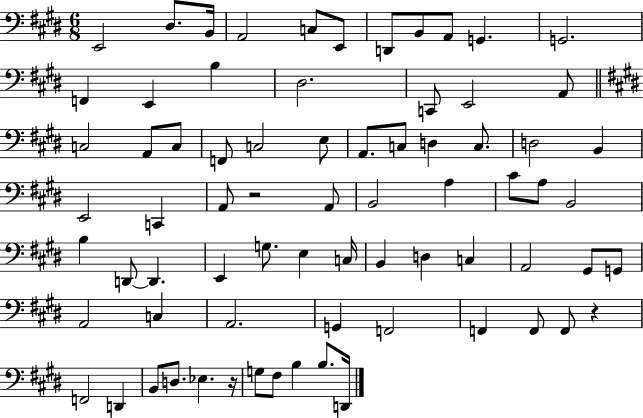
E2/h D#3/e. B2/s A2/h C3/e E2/e D2/e B2/e A2/e G2/q. G2/h. F2/q E2/q B3/q D#3/h. C2/e E2/h A2/e C3/h A2/e C3/e F2/e C3/h E3/e A2/e. C3/e D3/q C3/e. D3/h B2/q E2/h C2/q A2/e R/h A2/e B2/h A3/q C#4/e A3/e B2/h B3/q D2/e D2/q. E2/q G3/e. E3/q C3/s B2/q D3/q C3/q A2/h G#2/e G2/e A2/h C3/q A2/h. G2/q F2/h F2/q F2/e F2/e R/q F2/h D2/q B2/e D3/e. Eb3/q. R/s G3/e F#3/e B3/q B3/e. D2/s